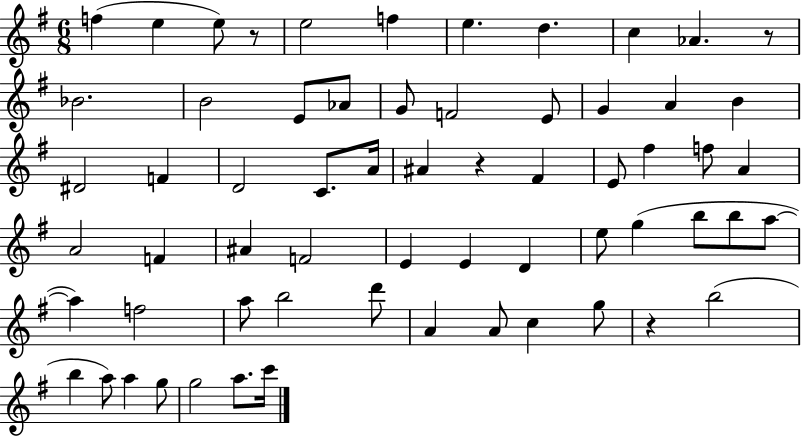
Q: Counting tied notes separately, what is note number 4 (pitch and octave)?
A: E5